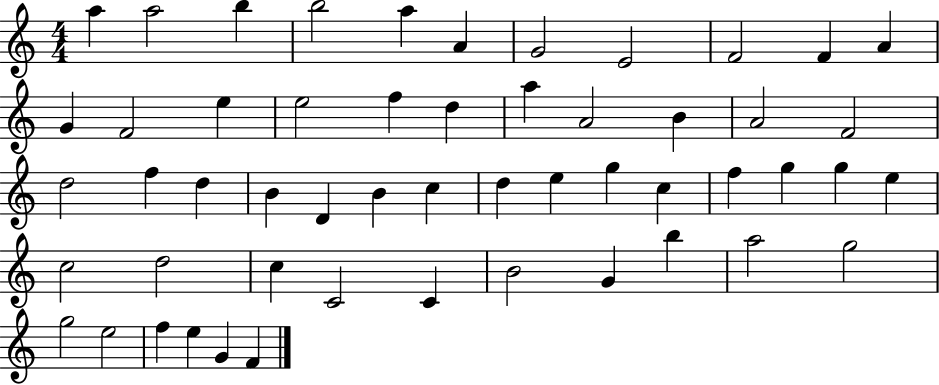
X:1
T:
M:4/4
L:1/8
K:C
a2 a4 b2 | b4 a2 A2 | G4 E4 | F4 F2 A2 |
G2 F4 e2 | e4 f2 d2 | a2 A4 B2 | A4 F4 |
d4 f2 d2 | B2 D2 B2 c2 | d2 e2 g2 c2 | f2 g2 g2 e2 |
c4 d4 | c2 C4 C2 | B4 G2 b2 | a4 g4 |
g4 e4 | f2 e2 G2 F2 |]